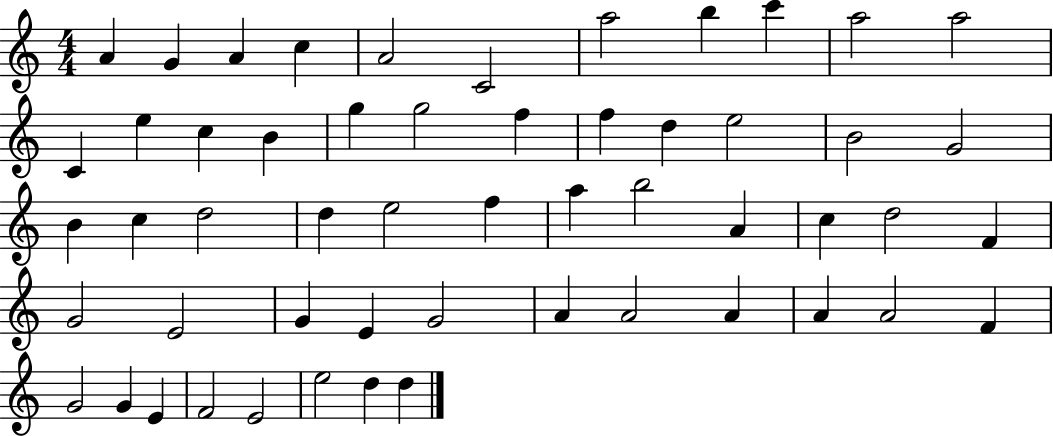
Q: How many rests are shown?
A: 0